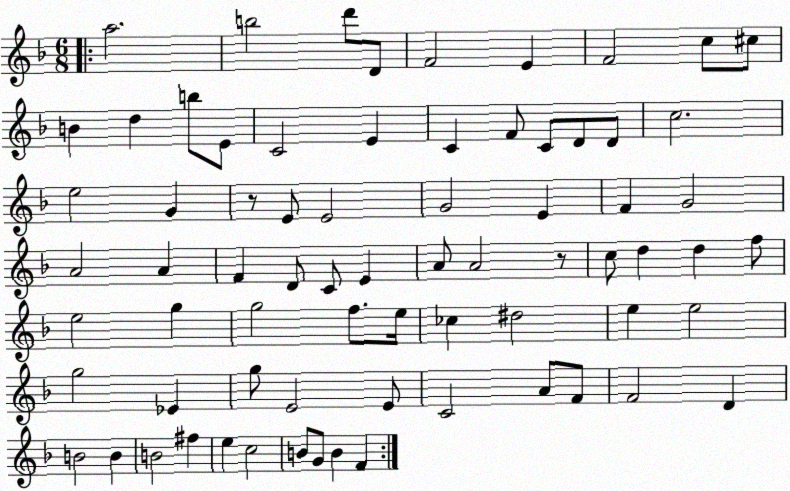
X:1
T:
M:6/8
L:1/8
K:F
|: a6 | =b4 d' D | F4 E2 | F4 c ^c |
=B2 d2 =b E | C4 E2 | C2 F C D D | c6 |
e4 G2 | z E E4 | G4 E2 | F2 G4 |
A4 A2 | F2 D C E2 | A A4 z | c d2 d2 f |
e4 g2 | g4 f3/2 e/2 | _c2 ^d4 | e2 e4 |
g4 _E2 | g E4 E | C4 A F | F4 D2 |
=B4 =B2 | =B4 ^f2 | e2 c4 | =B G =B2 F2 :|